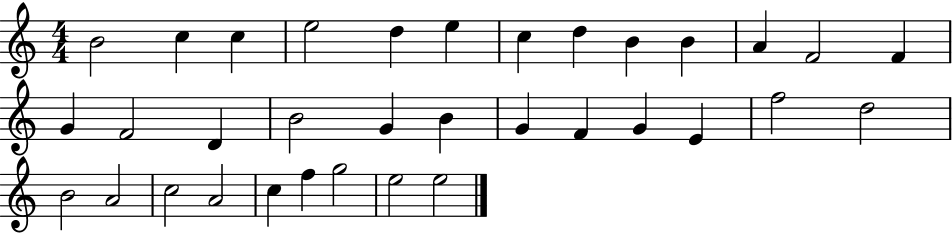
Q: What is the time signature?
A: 4/4